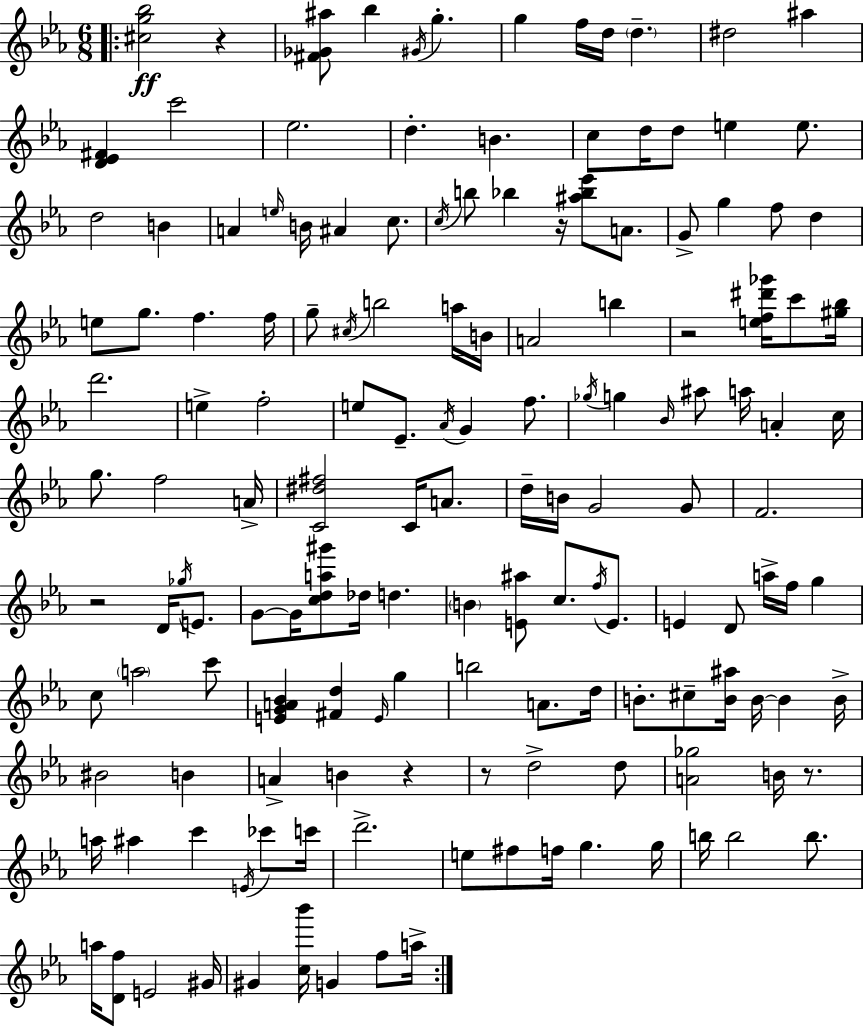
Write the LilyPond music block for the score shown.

{
  \clef treble
  \numericTimeSignature
  \time 6/8
  \key ees \major
  \repeat volta 2 { \bar ".|:" <cis'' g'' bes''>2\ff r4 | <fis' ges' ais''>8 bes''4 \acciaccatura { gis'16 } g''4.-. | g''4 f''16 d''16 \parenthesize d''4.-- | dis''2 ais''4 | \break <d' ees' fis'>4 c'''2 | ees''2. | d''4.-. b'4. | c''8 d''16 d''8 e''4 e''8. | \break d''2 b'4 | a'4 \grace { e''16 } b'16 ais'4 c''8. | \acciaccatura { c''16 } b''8 bes''4 r16 <ais'' bes'' ees'''>8 a'8. | g'8-> g''4 f''8 d''4 | \break e''8 g''8. f''4. f''16 | g''8-- \acciaccatura { cis''16 } b''2 a''16 b'16 | a'2 b''4 | r2 <e'' f'' dis''' ges'''>16 c'''8 <gis'' bes''>16 | \break d'''2. | e''4-> f''2-. | e''8 ees'8.-- \acciaccatura { aes'16 } g'4 f''8. | \acciaccatura { ges''16 } g''4 \grace { bes'16 } ais''8 a''16 a'4-. c''16 | \break g''8. f''2 a'16-> | <c' dis'' fis''>2 c'16 a'8. | d''16-- b'16 g'2 g'8 | f'2. | \break r2 d'16 \acciaccatura { ges''16 } e'8. | g'8~ g'16 <c'' d'' a'' gis'''>8 des''16 d''4. | \parenthesize b'4 <e' ais''>8 c''8. \acciaccatura { f''16 } e'8. | e'4 d'8 a''16-> f''16 g''4 | \break c''8 \parenthesize a''2 c'''8 | <e' g' a' bes'>4 <fis' d''>4 \grace { e'16 } g''4 | b''2 a'8. d''16 | b'8.-. cis''8-- <b' ais''>16 b'16~ b'4 b'16-> | \break bis'2 b'4 | a'4-> b'4 r4 | r8 d''2-> d''8 | <a' ges''>2 b'16 r8. | \break a''16 ais''4 c'''4 \acciaccatura { e'16 } ces'''8 c'''16 | d'''2.-> | e''8 fis''8 f''16 g''4. g''16 | b''16 b''2 b''8. | \break a''16 <d' f''>8 e'2 gis'16 | gis'4 <c'' bes'''>16 g'4 f''8 a''16-> | }
}